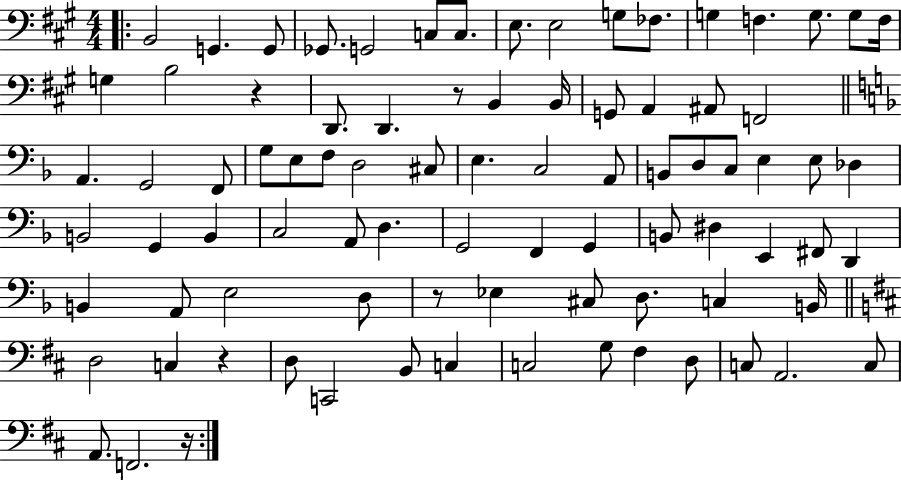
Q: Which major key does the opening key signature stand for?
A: A major